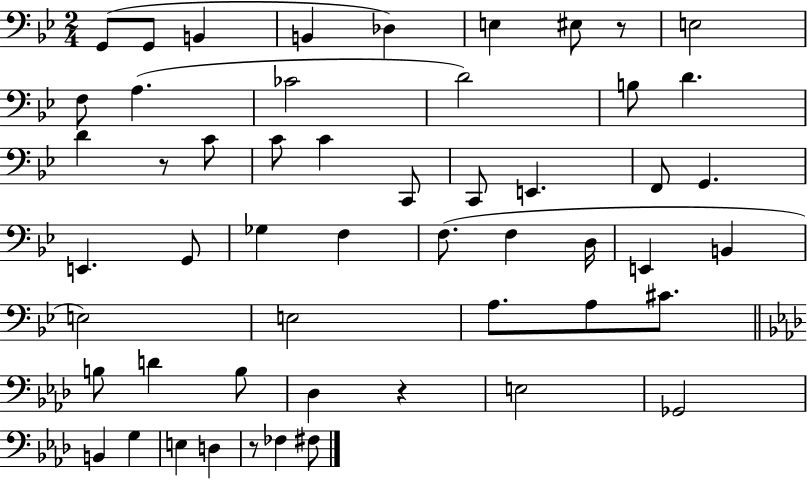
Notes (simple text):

G2/e G2/e B2/q B2/q Db3/q E3/q E#3/e R/e E3/h F3/e A3/q. Cb4/h D4/h B3/e D4/q. D4/q R/e C4/e C4/e C4/q C2/e C2/e E2/q. F2/e G2/q. E2/q. G2/e Gb3/q F3/q F3/e. F3/q D3/s E2/q B2/q E3/h E3/h A3/e. A3/e C#4/e. B3/e D4/q B3/e Db3/q R/q E3/h Gb2/h B2/q G3/q E3/q D3/q R/e Fb3/q F#3/e